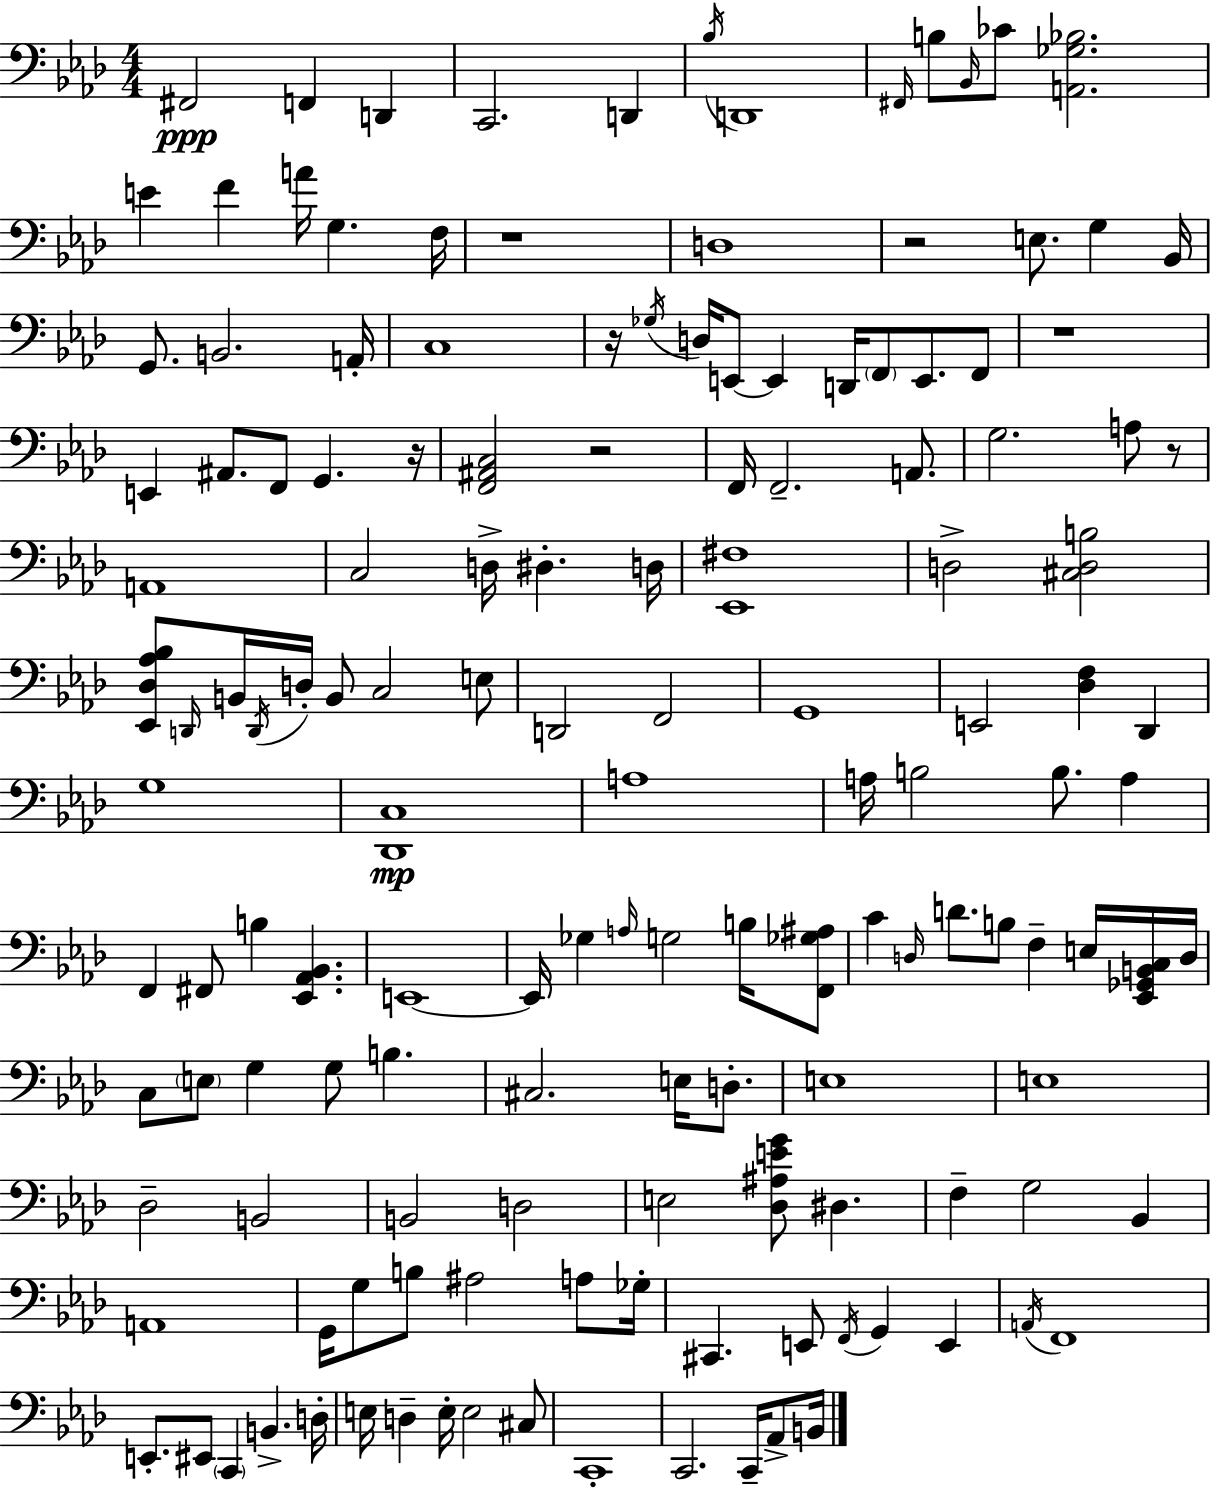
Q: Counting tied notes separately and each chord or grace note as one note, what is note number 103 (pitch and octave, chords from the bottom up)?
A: B2